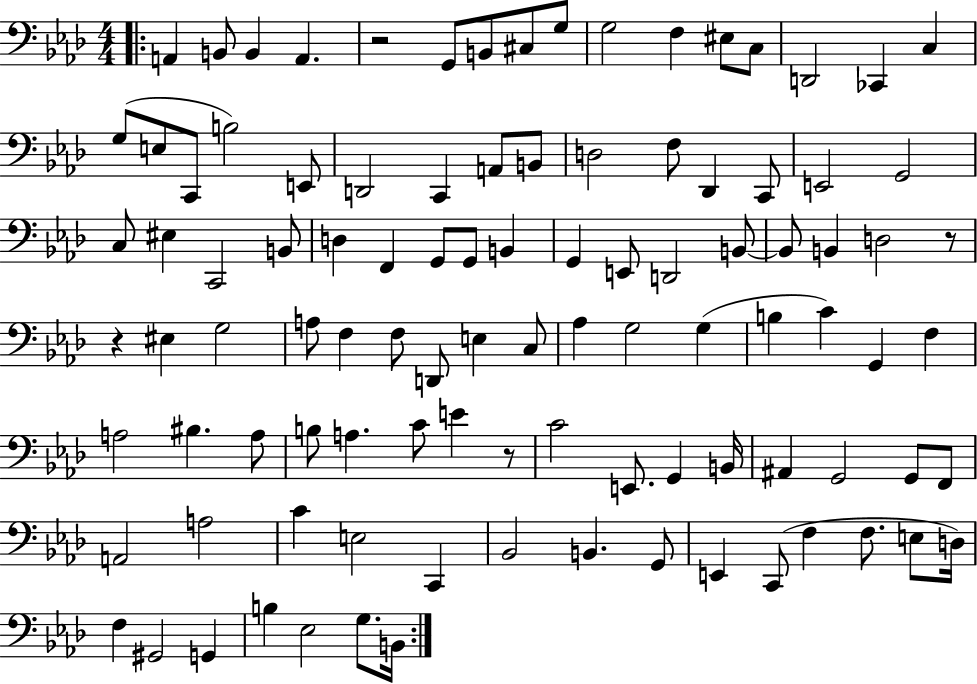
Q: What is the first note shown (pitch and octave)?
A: A2